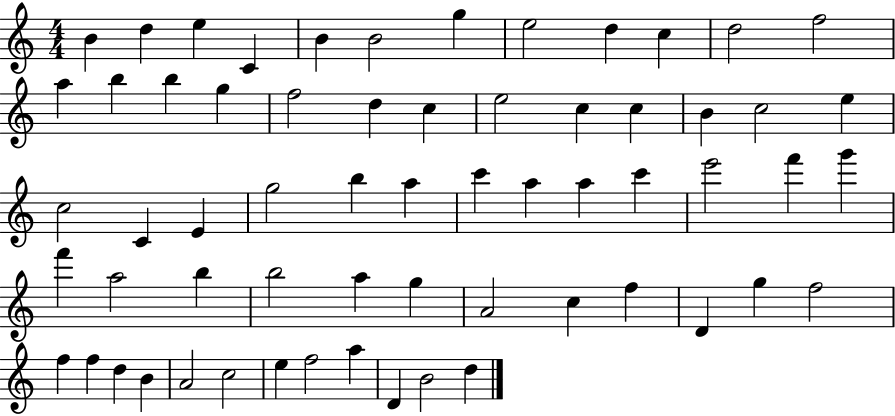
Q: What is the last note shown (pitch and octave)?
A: D5